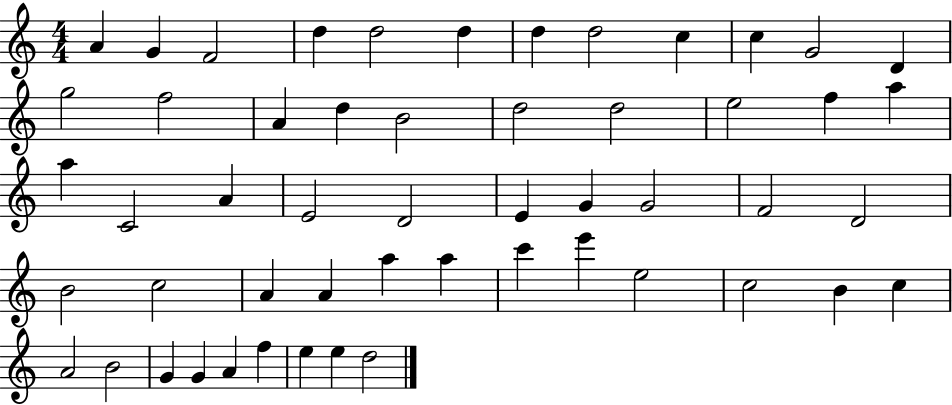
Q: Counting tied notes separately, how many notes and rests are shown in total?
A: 53